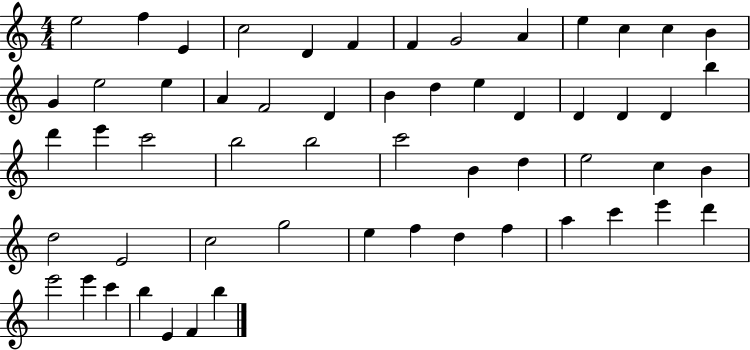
{
  \clef treble
  \numericTimeSignature
  \time 4/4
  \key c \major
  e''2 f''4 e'4 | c''2 d'4 f'4 | f'4 g'2 a'4 | e''4 c''4 c''4 b'4 | \break g'4 e''2 e''4 | a'4 f'2 d'4 | b'4 d''4 e''4 d'4 | d'4 d'4 d'4 b''4 | \break d'''4 e'''4 c'''2 | b''2 b''2 | c'''2 b'4 d''4 | e''2 c''4 b'4 | \break d''2 e'2 | c''2 g''2 | e''4 f''4 d''4 f''4 | a''4 c'''4 e'''4 d'''4 | \break e'''2 e'''4 c'''4 | b''4 e'4 f'4 b''4 | \bar "|."
}